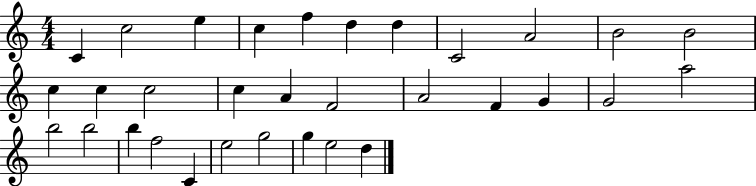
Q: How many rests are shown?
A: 0